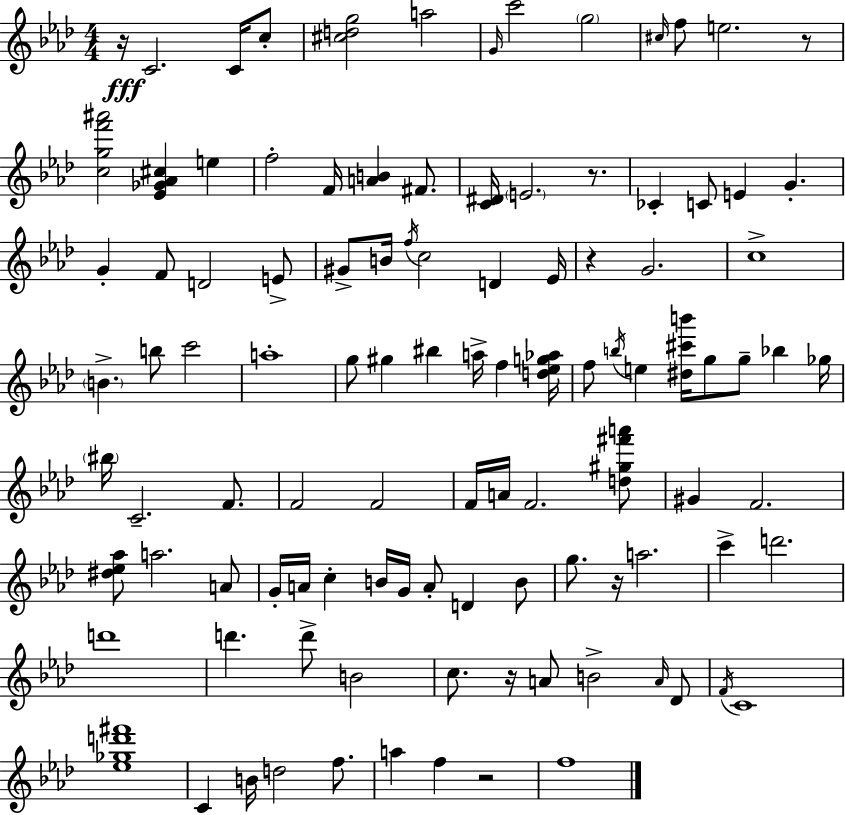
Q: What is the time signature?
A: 4/4